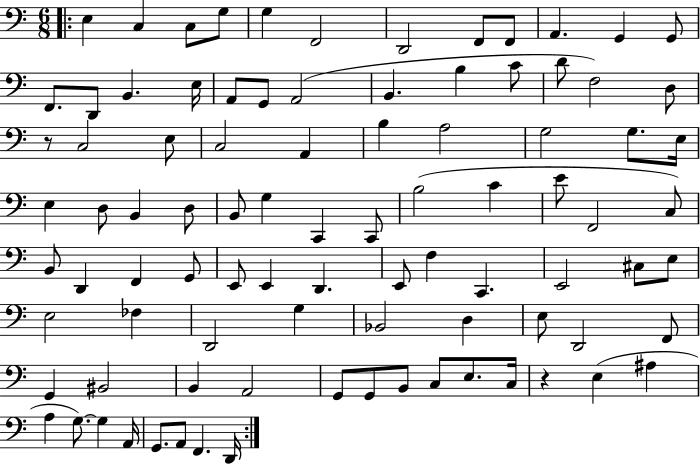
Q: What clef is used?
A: bass